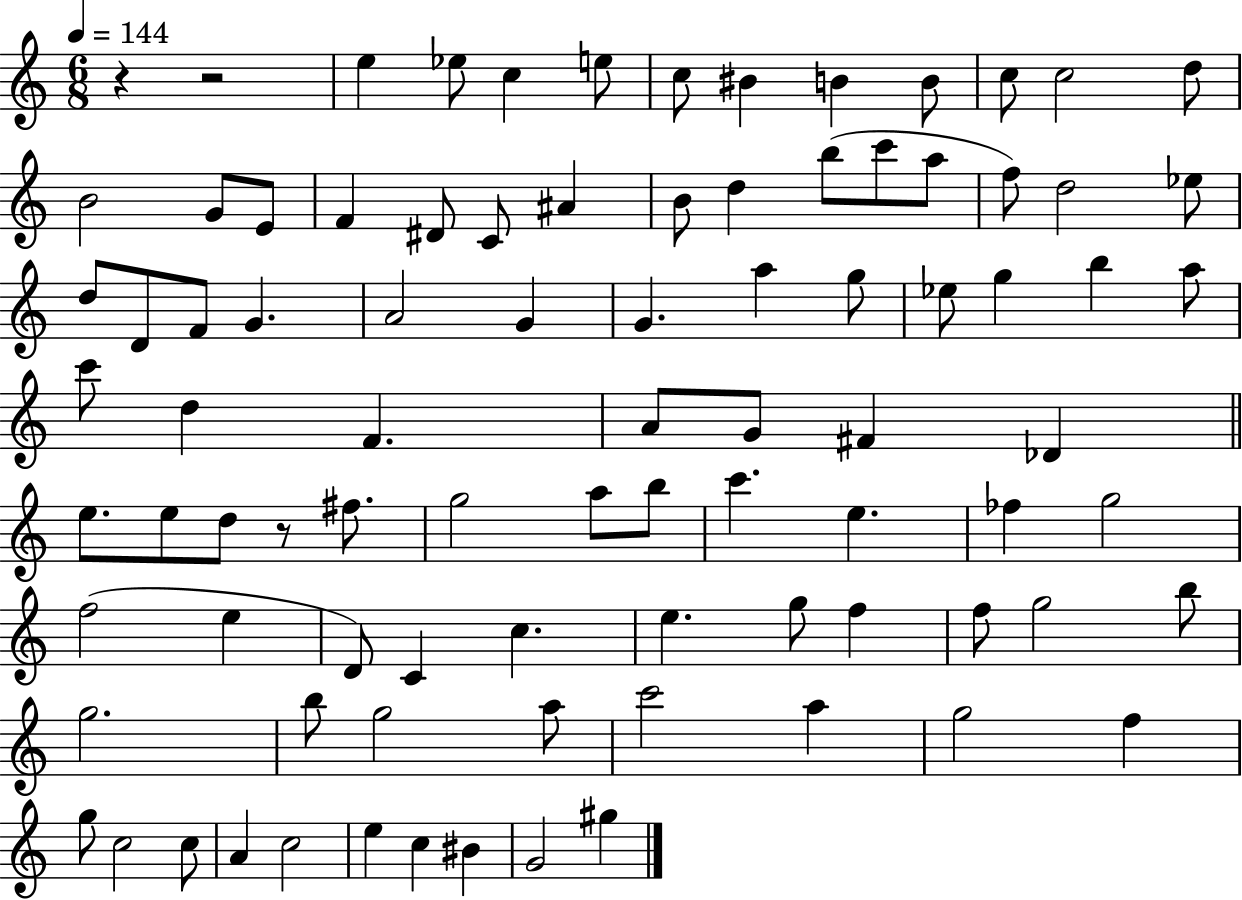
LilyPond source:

{
  \clef treble
  \numericTimeSignature
  \time 6/8
  \key c \major
  \tempo 4 = 144
  r4 r2 | e''4 ees''8 c''4 e''8 | c''8 bis'4 b'4 b'8 | c''8 c''2 d''8 | \break b'2 g'8 e'8 | f'4 dis'8 c'8 ais'4 | b'8 d''4 b''8( c'''8 a''8 | f''8) d''2 ees''8 | \break d''8 d'8 f'8 g'4. | a'2 g'4 | g'4. a''4 g''8 | ees''8 g''4 b''4 a''8 | \break c'''8 d''4 f'4. | a'8 g'8 fis'4 des'4 | \bar "||" \break \key c \major e''8. e''8 d''8 r8 fis''8. | g''2 a''8 b''8 | c'''4. e''4. | fes''4 g''2 | \break f''2( e''4 | d'8) c'4 c''4. | e''4. g''8 f''4 | f''8 g''2 b''8 | \break g''2. | b''8 g''2 a''8 | c'''2 a''4 | g''2 f''4 | \break g''8 c''2 c''8 | a'4 c''2 | e''4 c''4 bis'4 | g'2 gis''4 | \break \bar "|."
}